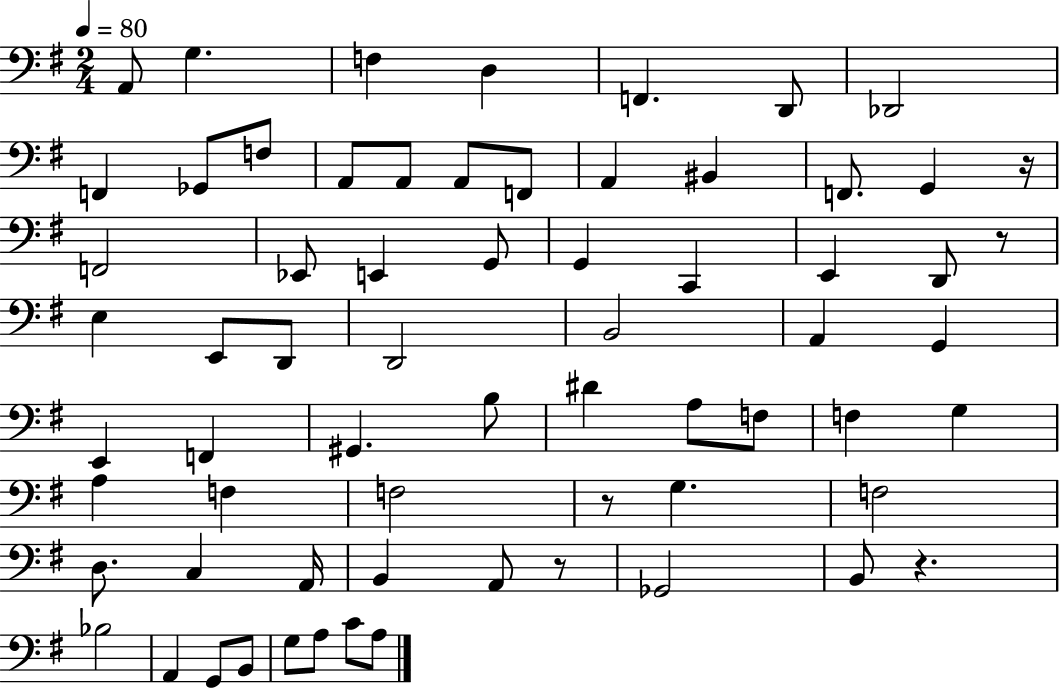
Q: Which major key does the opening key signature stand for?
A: G major